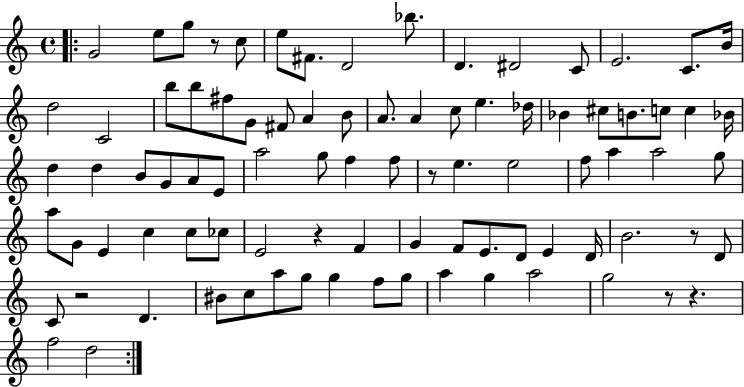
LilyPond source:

{
  \clef treble
  \time 4/4
  \defaultTimeSignature
  \key c \major
  \repeat volta 2 { \bar ".|:" g'2 e''8 g''8 r8 c''8 | e''8 fis'8. d'2 bes''8. | d'4. dis'2 c'8 | e'2. c'8. b'16 | \break d''2 c'2 | b''8 b''8 fis''8 g'8 fis'8 a'4 b'8 | a'8. a'4 c''8 e''4. des''16 | bes'4 cis''8 b'8. c''8 c''4 bes'16 | \break d''4 d''4 b'8 g'8 a'8 e'8 | a''2 g''8 f''4 f''8 | r8 e''4. e''2 | f''8 a''4 a''2 g''8 | \break a''8 g'8 e'4 c''4 c''8 ces''8 | e'2 r4 f'4 | g'4 f'8 e'8. d'8 e'4 d'16 | b'2. r8 d'8 | \break c'8 r2 d'4. | bis'8 c''8 a''8 g''8 g''4 f''8 g''8 | a''4 g''4 a''2 | g''2 r8 r4. | \break f''2 d''2 | }
}